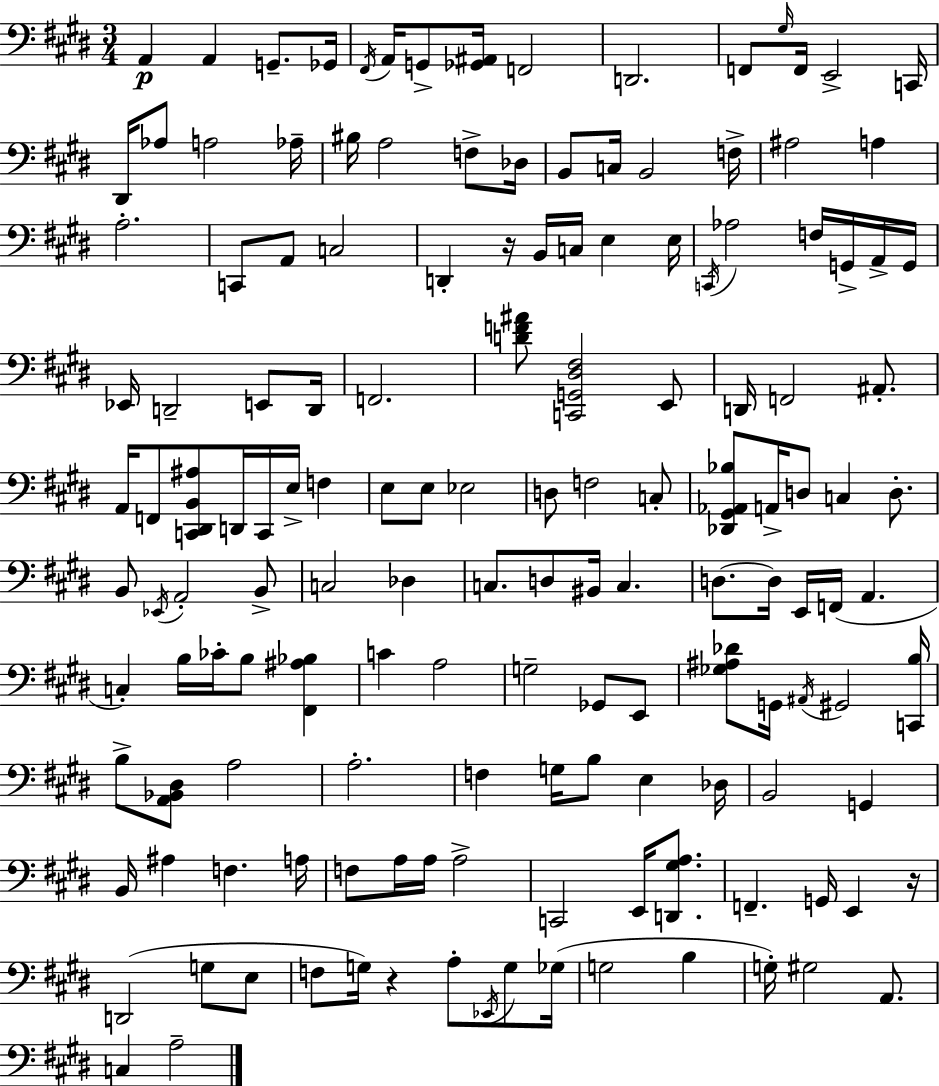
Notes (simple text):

A2/q A2/q G2/e. Gb2/s {F#2/s} A2/s G2/e [Gb2,A#2]/s F2/h D2/h. F2/e {G#3/s} F2/s E2/h C2/s D#2/s Ab3/e A3/h Ab3/s B#3/s A3/h F3/e Db3/s B2/e C3/s B2/h F3/s A#3/h A3/q A3/h. C2/e A2/e C3/h D2/q R/s B2/s C3/s E3/q E3/s {C2/s} Ab3/h F3/s G2/s A2/s G2/s Eb2/s D2/h E2/e D2/s F2/h. [D4,F4,A#4]/e [C2,G2,D#3,F#3]/h E2/e D2/s F2/h A#2/e. A2/s F2/e [C2,D#2,B2,A#3]/e D2/s C2/s E3/s F3/q E3/e E3/e Eb3/h D3/e F3/h C3/e [Db2,G#2,Ab2,Bb3]/e A2/s D3/e C3/q D3/e. B2/e {Eb2/s} A2/h B2/e C3/h Db3/q C3/e. D3/e B#2/s C3/q. D3/e. D3/s E2/s F2/s A2/q. C3/q B3/s Cb4/s B3/e [F#2,A#3,Bb3]/q C4/q A3/h G3/h Gb2/e E2/e [Gb3,A#3,Db4]/e G2/s {A#2/s} G#2/h [C2,B3]/s B3/e [A2,Bb2,D#3]/e A3/h A3/h. F3/q G3/s B3/e E3/q Db3/s B2/h G2/q B2/s A#3/q F3/q. A3/s F3/e A3/s A3/s A3/h C2/h E2/s [D2,G#3,A3]/e. F2/q. G2/s E2/q R/s D2/h G3/e E3/e F3/e G3/s R/q A3/e {Eb2/s} G3/e Gb3/s G3/h B3/q G3/s G#3/h A2/e. C3/q A3/h